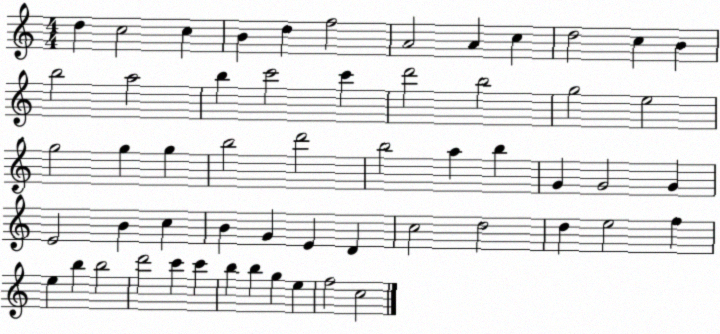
X:1
T:
M:4/4
L:1/8
K:C
d2 c4 c2 | B2 d2 f4 | A4 A2 c2 | d4 c2 B2 |
b4 a4 | b2 c'4 c'2 | d'4 b4 | g4 e4 |
g4 g2 g2 | b4 d'4 | b4 a2 b2 | G2 G4 G2 |
E4 B2 c2 | B2 G2 E2 D2 | c4 d4 | d2 e4 f2 |
e2 b2 b4 | d'4 c'2 c'2 | b2 b2 g2 e2 | f4 c4 |]